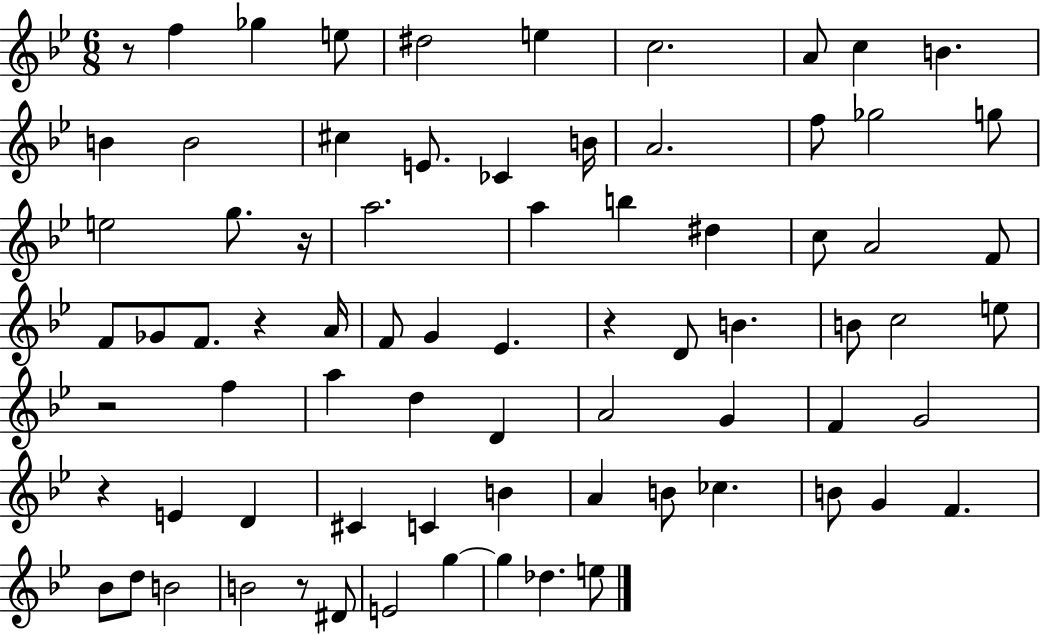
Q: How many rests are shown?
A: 7